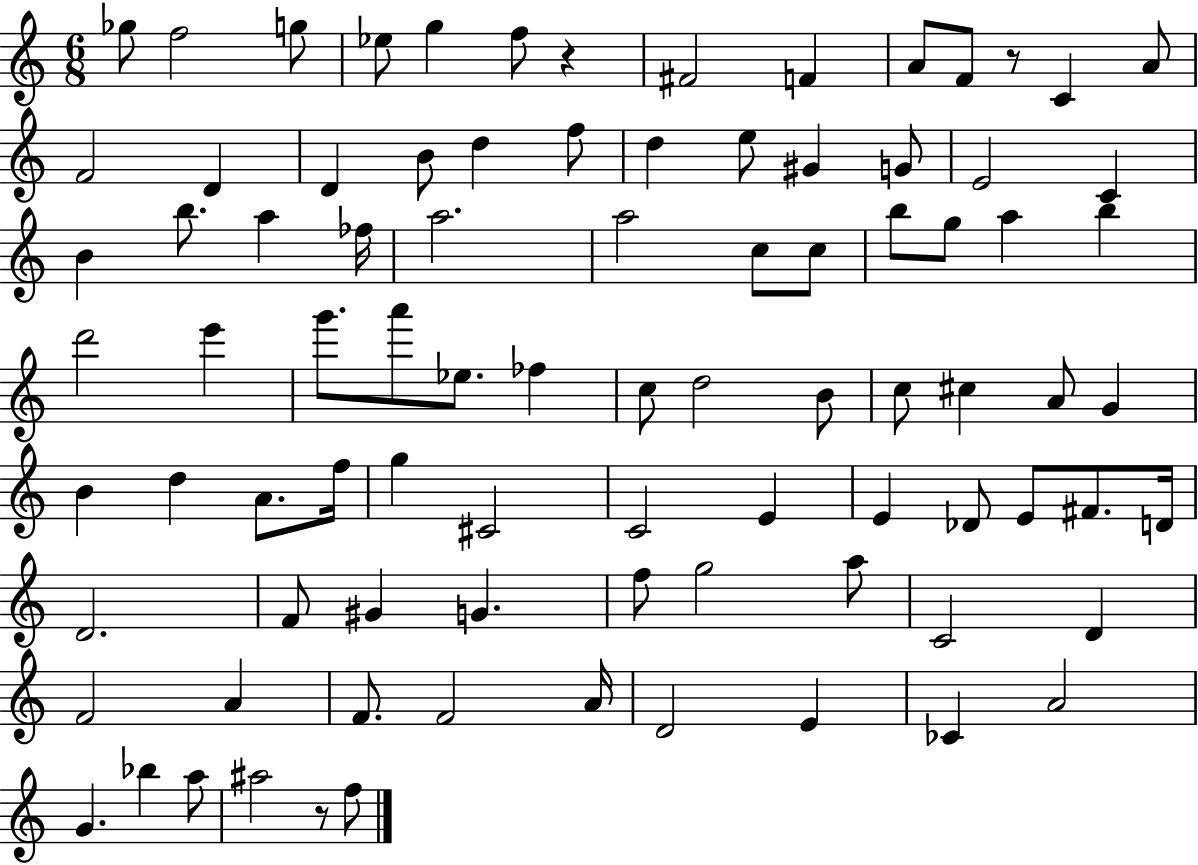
Gb5/e F5/h G5/e Eb5/e G5/q F5/e R/q F#4/h F4/q A4/e F4/e R/e C4/q A4/e F4/h D4/q D4/q B4/e D5/q F5/e D5/q E5/e G#4/q G4/e E4/h C4/q B4/q B5/e. A5/q Fb5/s A5/h. A5/h C5/e C5/e B5/e G5/e A5/q B5/q D6/h E6/q G6/e. A6/e Eb5/e. Fb5/q C5/e D5/h B4/e C5/e C#5/q A4/e G4/q B4/q D5/q A4/e. F5/s G5/q C#4/h C4/h E4/q E4/q Db4/e E4/e F#4/e. D4/s D4/h. F4/e G#4/q G4/q. F5/e G5/h A5/e C4/h D4/q F4/h A4/q F4/e. F4/h A4/s D4/h E4/q Cb4/q A4/h G4/q. Bb5/q A5/e A#5/h R/e F5/e